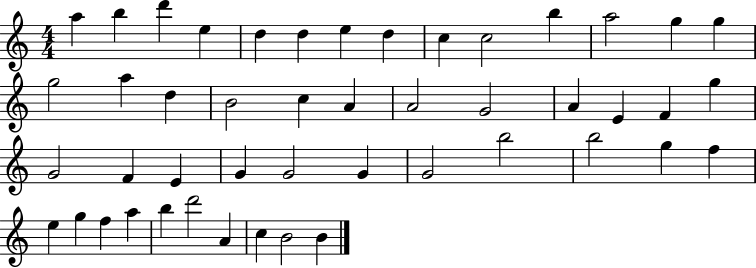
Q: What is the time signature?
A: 4/4